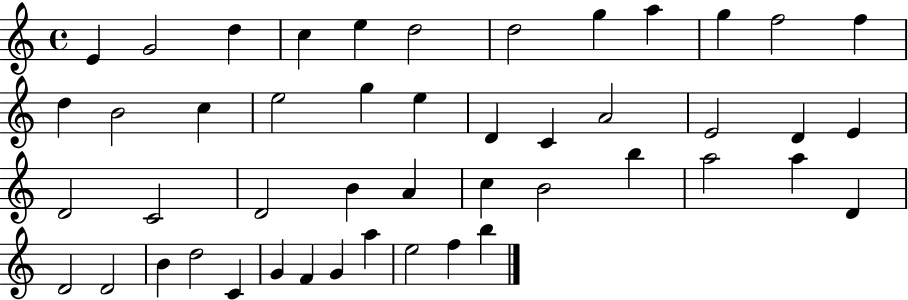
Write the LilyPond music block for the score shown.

{
  \clef treble
  \time 4/4
  \defaultTimeSignature
  \key c \major
  e'4 g'2 d''4 | c''4 e''4 d''2 | d''2 g''4 a''4 | g''4 f''2 f''4 | \break d''4 b'2 c''4 | e''2 g''4 e''4 | d'4 c'4 a'2 | e'2 d'4 e'4 | \break d'2 c'2 | d'2 b'4 a'4 | c''4 b'2 b''4 | a''2 a''4 d'4 | \break d'2 d'2 | b'4 d''2 c'4 | g'4 f'4 g'4 a''4 | e''2 f''4 b''4 | \break \bar "|."
}